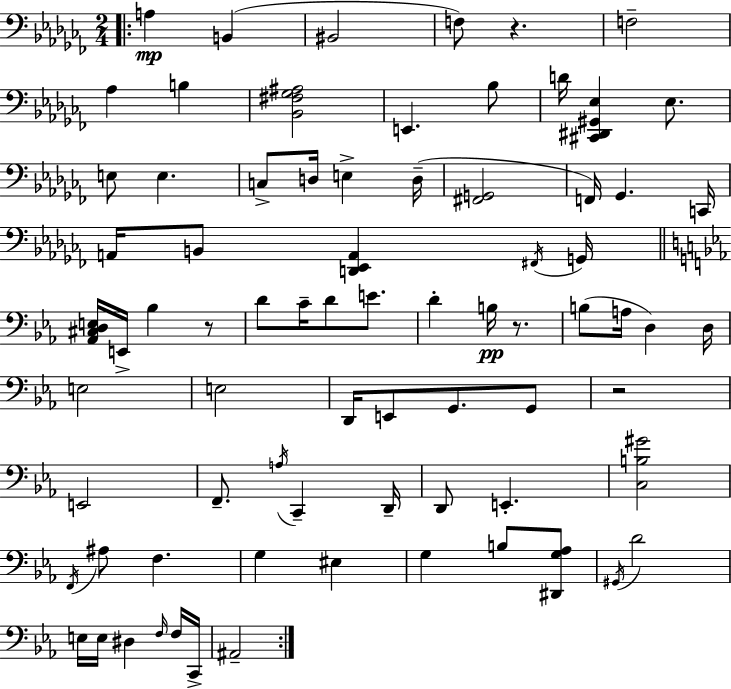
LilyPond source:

{
  \clef bass
  \numericTimeSignature
  \time 2/4
  \key aes \minor
  \repeat volta 2 { \bar ".|:" a4\mp b,4( | bis,2 | f8) r4. | f2-- | \break aes4 b4 | <bes, fis ges ais>2 | e,4. bes8 | d'16 <cis, dis, gis, ees>4 ees8. | \break e8 e4. | c8-> d16 e4-> d16--( | <fis, g,>2 | f,16) ges,4. c,16 | \break a,16 b,8 <d, ees, a,>4 \acciaccatura { fis,16 } g,16 | \bar "||" \break \key c \minor <aes, cis d e>16 e,16-> bes4 r8 | d'8 c'16-- d'8 e'8. | d'4-. b16\pp r8. | b8( a16 d4) d16 | \break e2 | e2 | d,16 e,8 g,8. g,8 | r2 | \break e,2 | f,8.-- \acciaccatura { a16 } c,4-- d,16-- | d,8 e,4.-. | <c b gis'>2 | \break \acciaccatura { f,16 } ais8 f4. | g4 eis4 | g4 b8 <dis, g aes>8 | \acciaccatura { gis,16 } d'2 | \break e16 e16 dis4 \grace { f16 } f16 c,16-> | ais,2-- | }
}